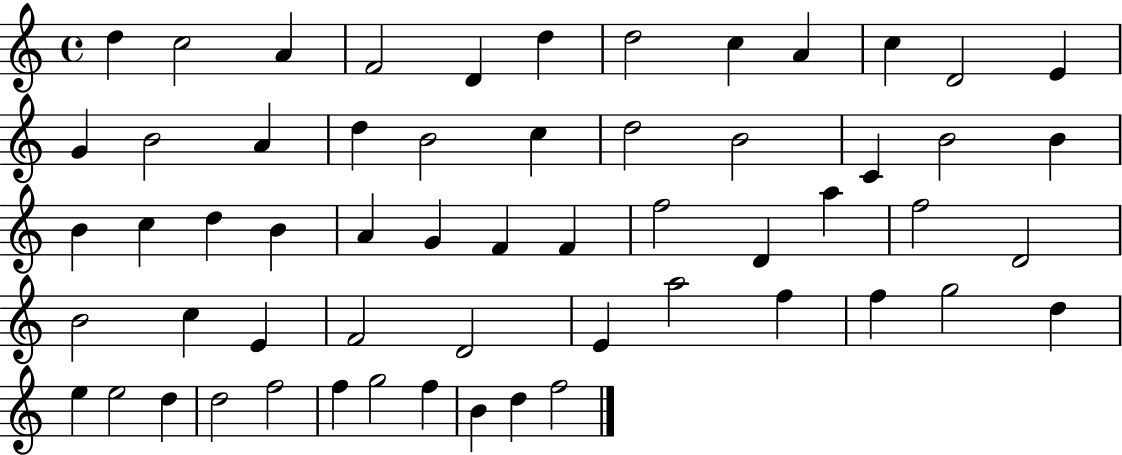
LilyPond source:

{
  \clef treble
  \time 4/4
  \defaultTimeSignature
  \key c \major
  d''4 c''2 a'4 | f'2 d'4 d''4 | d''2 c''4 a'4 | c''4 d'2 e'4 | \break g'4 b'2 a'4 | d''4 b'2 c''4 | d''2 b'2 | c'4 b'2 b'4 | \break b'4 c''4 d''4 b'4 | a'4 g'4 f'4 f'4 | f''2 d'4 a''4 | f''2 d'2 | \break b'2 c''4 e'4 | f'2 d'2 | e'4 a''2 f''4 | f''4 g''2 d''4 | \break e''4 e''2 d''4 | d''2 f''2 | f''4 g''2 f''4 | b'4 d''4 f''2 | \break \bar "|."
}